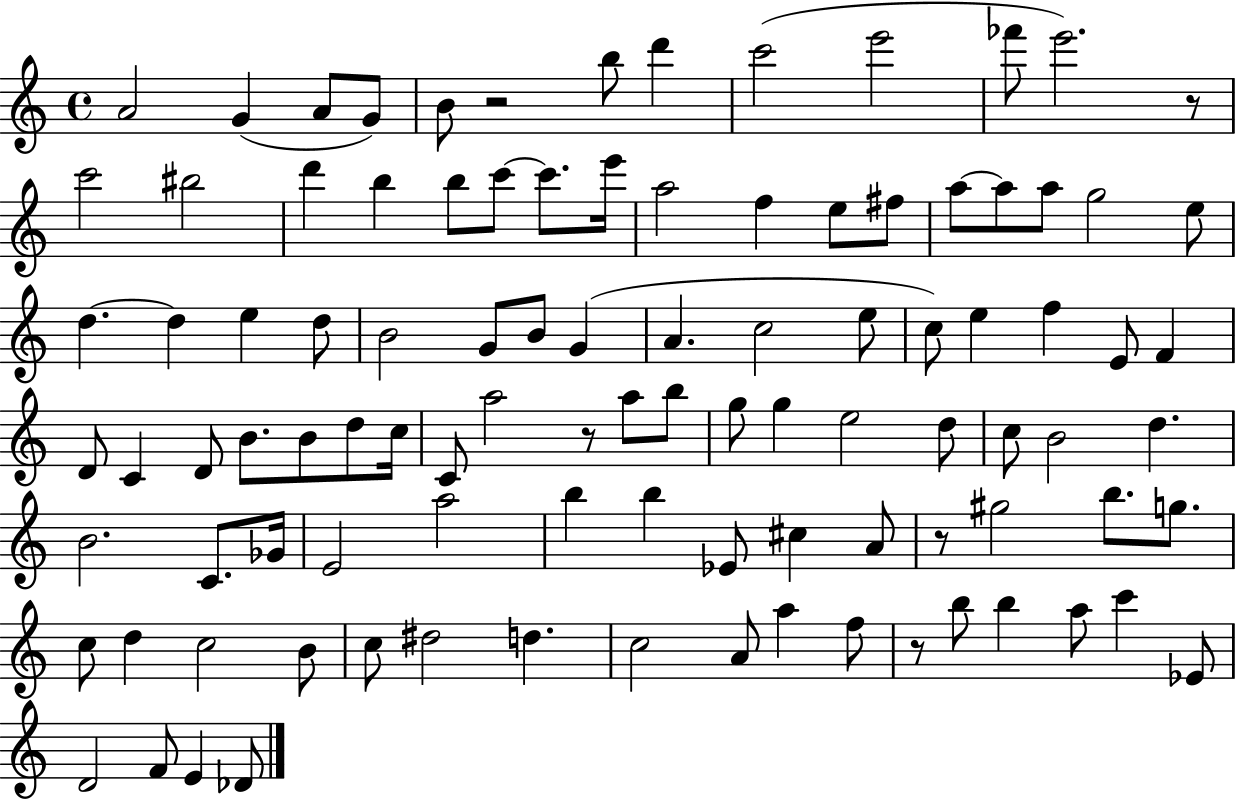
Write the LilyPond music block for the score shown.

{
  \clef treble
  \time 4/4
  \defaultTimeSignature
  \key c \major
  a'2 g'4( a'8 g'8) | b'8 r2 b''8 d'''4 | c'''2( e'''2 | fes'''8 e'''2.) r8 | \break c'''2 bis''2 | d'''4 b''4 b''8 c'''8~ c'''8. e'''16 | a''2 f''4 e''8 fis''8 | a''8~ a''8 a''8 g''2 e''8 | \break d''4.~ d''4 e''4 d''8 | b'2 g'8 b'8 g'4( | a'4. c''2 e''8 | c''8) e''4 f''4 e'8 f'4 | \break d'8 c'4 d'8 b'8. b'8 d''8 c''16 | c'8 a''2 r8 a''8 b''8 | g''8 g''4 e''2 d''8 | c''8 b'2 d''4. | \break b'2. c'8. ges'16 | e'2 a''2 | b''4 b''4 ees'8 cis''4 a'8 | r8 gis''2 b''8. g''8. | \break c''8 d''4 c''2 b'8 | c''8 dis''2 d''4. | c''2 a'8 a''4 f''8 | r8 b''8 b''4 a''8 c'''4 ees'8 | \break d'2 f'8 e'4 des'8 | \bar "|."
}